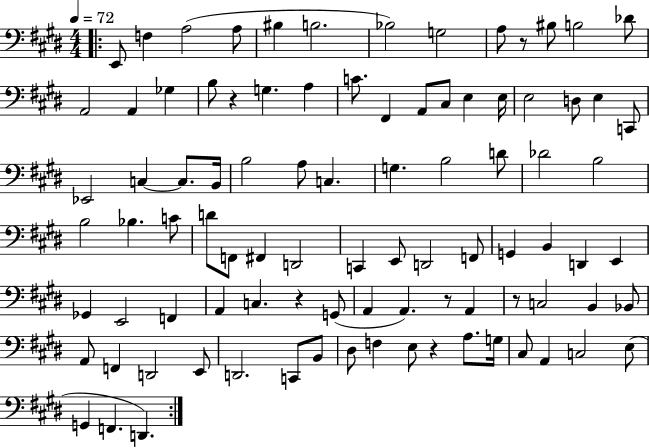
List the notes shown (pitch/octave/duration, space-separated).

E2/e F3/q A3/h A3/e B#3/q B3/h. Bb3/h G3/h A3/e R/e B#3/e B3/h Db4/e A2/h A2/q Gb3/q B3/e R/q G3/q. A3/q C4/e. F#2/q A2/e C#3/e E3/q E3/s E3/h D3/e E3/q C2/e Eb2/h C3/q C3/e. B2/s B3/h A3/e C3/q. G3/q. B3/h D4/e Db4/h B3/h B3/h Bb3/q. C4/e D4/e F2/e F#2/q D2/h C2/q E2/e D2/h F2/e G2/q B2/q D2/q E2/q Gb2/q E2/h F2/q A2/q C3/q. R/q G2/e A2/q A2/q. R/e A2/q R/e C3/h B2/q Bb2/e A2/e F2/q D2/h E2/e D2/h. C2/e B2/e D#3/e F3/q E3/e R/q A3/e. G3/s C#3/e A2/q C3/h E3/e G2/q F2/q. D2/q.